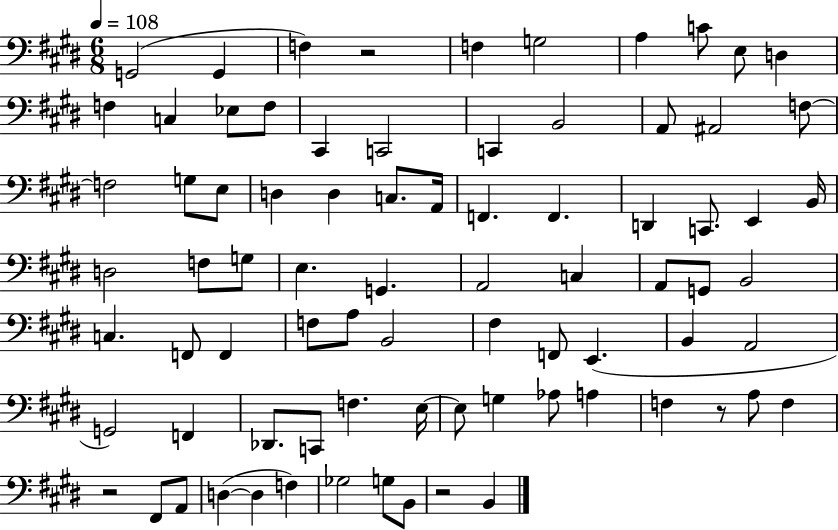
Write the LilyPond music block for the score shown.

{
  \clef bass
  \numericTimeSignature
  \time 6/8
  \key e \major
  \tempo 4 = 108
  g,2( g,4 | f4) r2 | f4 g2 | a4 c'8 e8 d4 | \break f4 c4 ees8 f8 | cis,4 c,2 | c,4 b,2 | a,8 ais,2 f8~ | \break f2 g8 e8 | d4 d4 c8. a,16 | f,4. f,4. | d,4 c,8. e,4 b,16 | \break d2 f8 g8 | e4. g,4. | a,2 c4 | a,8 g,8 b,2 | \break c4. f,8 f,4 | f8 a8 b,2 | fis4 f,8 e,4.( | b,4 a,2 | \break g,2) f,4 | des,8. c,8 f4. e16~ | e8 g4 aes8 a4 | f4 r8 a8 f4 | \break r2 fis,8 a,8 | d4~( d4 f4) | ges2 g8 b,8 | r2 b,4 | \break \bar "|."
}